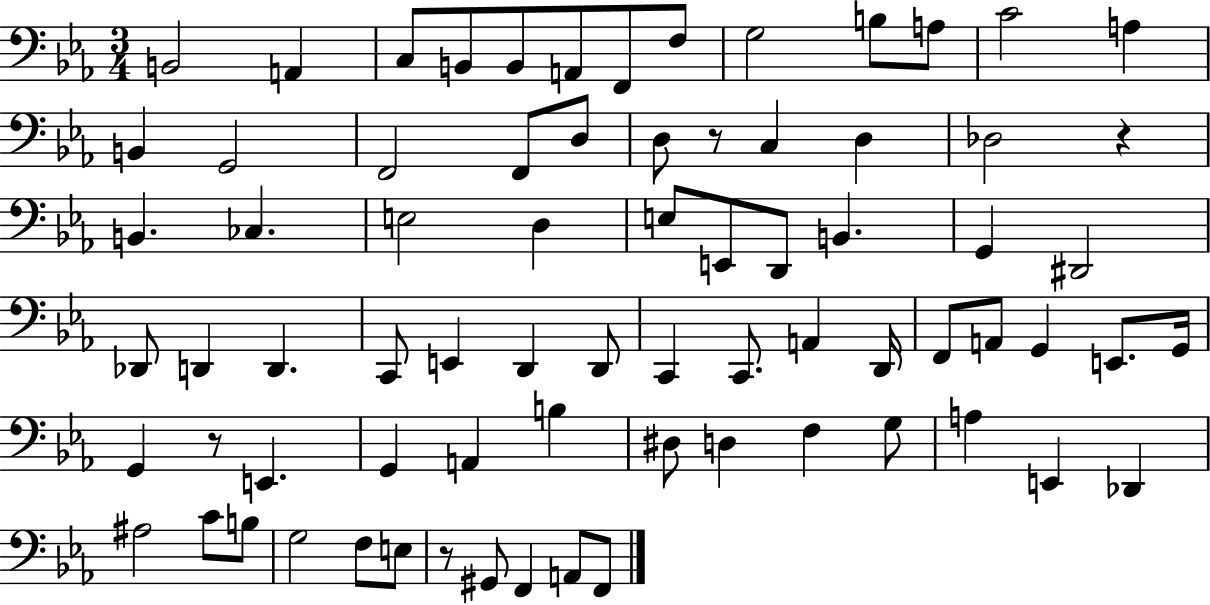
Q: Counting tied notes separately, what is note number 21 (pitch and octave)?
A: D3